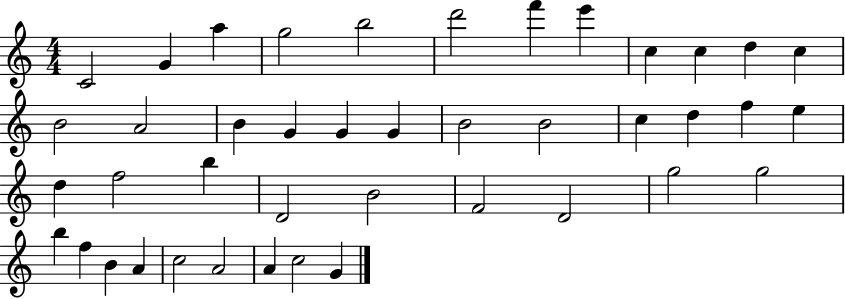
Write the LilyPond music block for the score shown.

{
  \clef treble
  \numericTimeSignature
  \time 4/4
  \key c \major
  c'2 g'4 a''4 | g''2 b''2 | d'''2 f'''4 e'''4 | c''4 c''4 d''4 c''4 | \break b'2 a'2 | b'4 g'4 g'4 g'4 | b'2 b'2 | c''4 d''4 f''4 e''4 | \break d''4 f''2 b''4 | d'2 b'2 | f'2 d'2 | g''2 g''2 | \break b''4 f''4 b'4 a'4 | c''2 a'2 | a'4 c''2 g'4 | \bar "|."
}